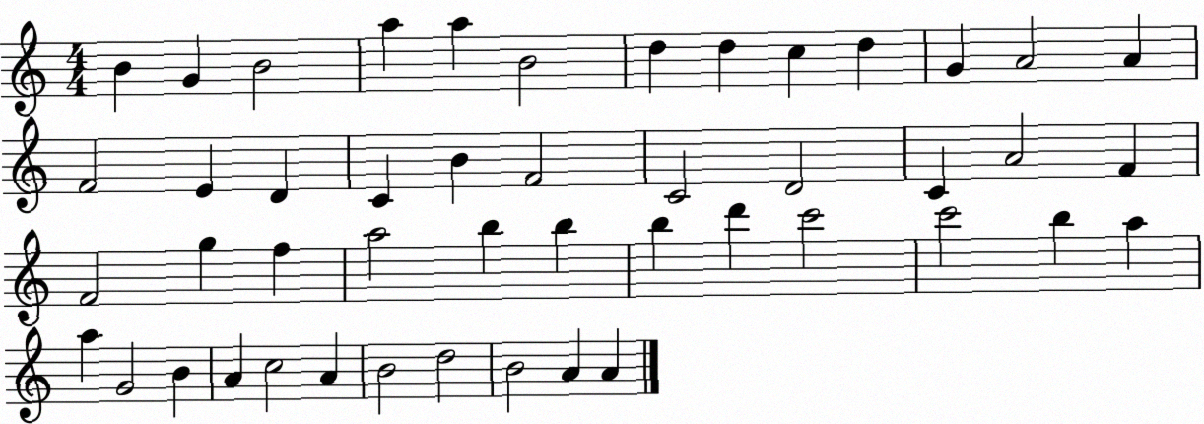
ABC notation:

X:1
T:
M:4/4
L:1/8
K:C
B2 G2 B4 | a2 a2 B4 | d2 d2 c2 d2 | G2 A4 A2 |
F4 E2 D2 | C2 B2 F4 | C4 D4 | C2 A4 F2 |
F4 g2 f2 | a4 b2 b2 | b2 d'2 c'4 | c'4 b2 a2 |
a2 G4 B2 | A2 c4 A2 | B4 d4 | B4 A2 A2 |]